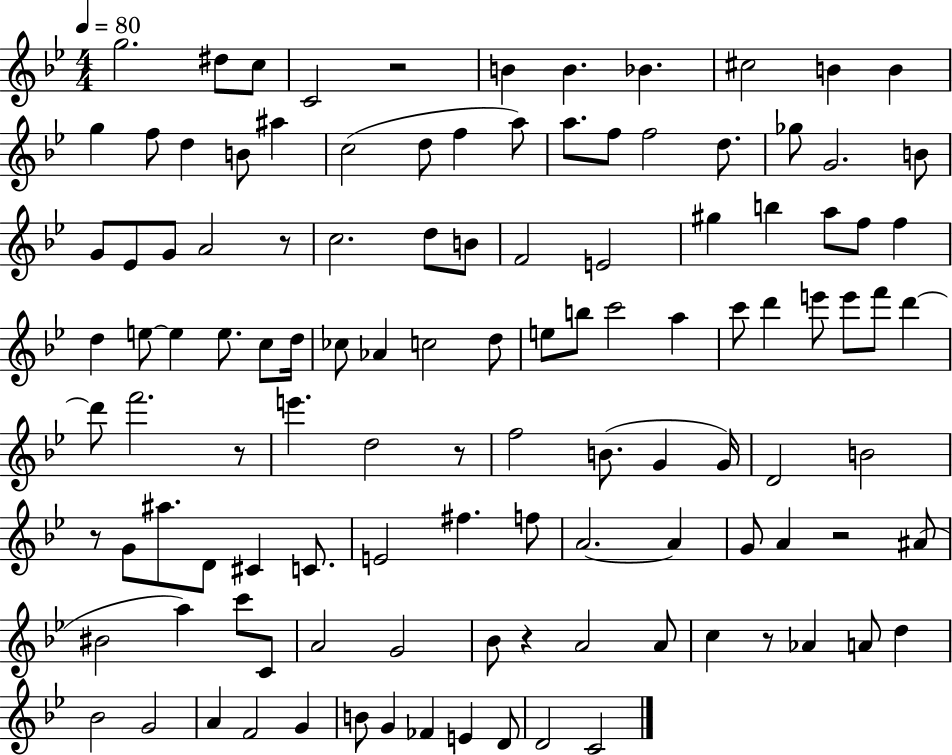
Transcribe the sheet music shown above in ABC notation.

X:1
T:
M:4/4
L:1/8
Q:1/4=80
K:Bb
g6 ^d c | C4 z4 | =B2 =B3 _B3 | ^c4 =B2 =B2 |
g2 f d2 =B ^a2 | (c4 d f2 a) | a3/2 f f4 d3/2 | _g =G6 =B |
G E G A4 z | c6 d =B | F4 =E4 | ^g2 =b2 a f f2 |
d2 =e- =e2 =e3/2 c d/2 | _c _A2 =c4 d | =e =b c'4 a2 | c' d'2 =e' =e' f' d'2- |
d' f'6 z | =e'3 d4 z | f4 (=B3/2 G2 G/2) | D4 =B4 |
z G ^a3/2 D ^C2 =C3/2 | =E4 ^f3 =f | A6- A2 | G A2 z4 (^A |
^B4 a2) c' C | A4 G4 | B z2 A4 A | c2 z _A2 =A d2 |
B4 G4 | A2 F4 G2 | =B G2 _F2 =E2 D | D4 C4 |]